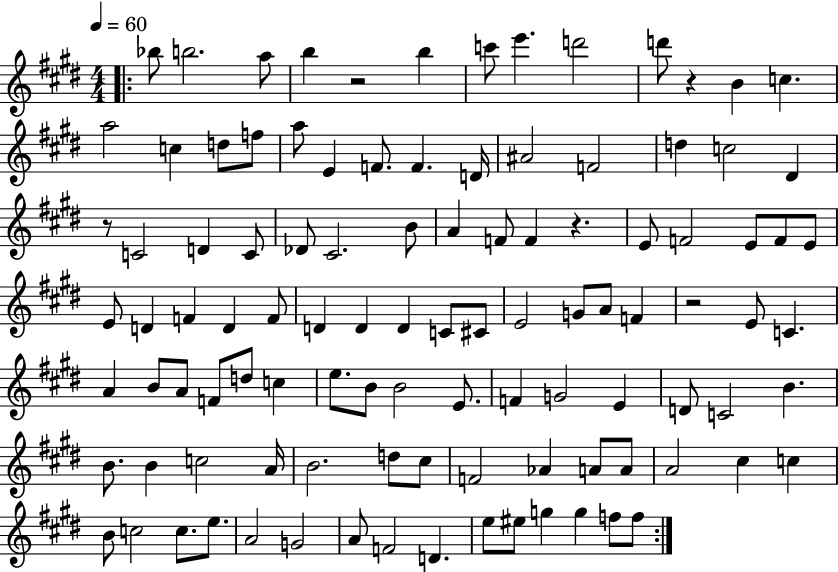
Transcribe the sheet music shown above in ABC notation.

X:1
T:
M:4/4
L:1/8
Q:1/4=60
K:E
|: _b =b6 a | b2 z4 b2 | =c' e'3 =d'4 | =d' z2 B2 =c3 |
a4 =c2 =d =f | a E2 =F3/2 =F3 =D/2 | ^A4 =F4 | =d2 =c4 ^D2 |
z =C4 =D2 =C | _D C6 B | A2 =F =F2 z3 | E =F4 E =F E |
E =D2 =F2 =D2 =F | =D2 =D2 =D2 =C ^C | E4 =G A =F2 | z4 E =C3 |
A2 B A =F =d =c2 | e3/2 B B4 E3/2 | =F2 =G4 E2 | =D =C4 B3 |
B3/2 B2 =c4 A/2 | B6 =d c | =F4 _A2 =A =A | A4 c2 =c2 |
B =c4 =c3/2 e3/2 | A4 =G4 | A =F4 =D3 | e ^e =g2 =g2 =f =f :|